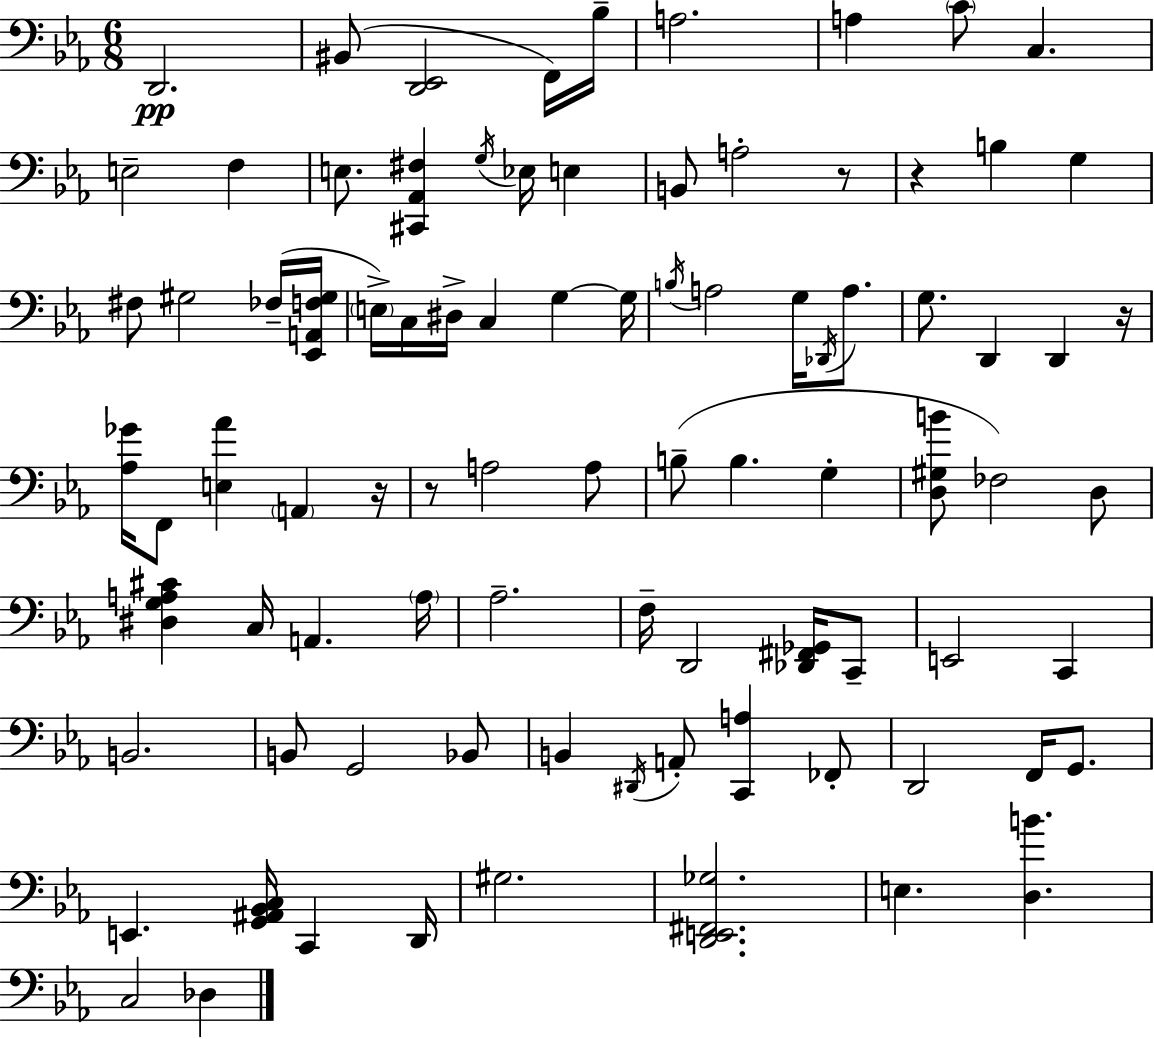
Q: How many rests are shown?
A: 5